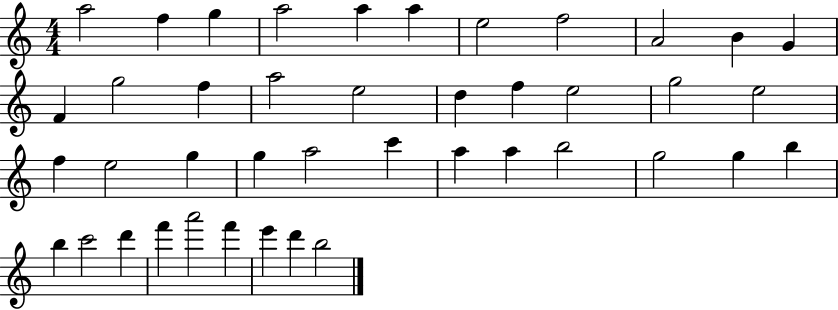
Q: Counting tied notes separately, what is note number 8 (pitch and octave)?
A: F5